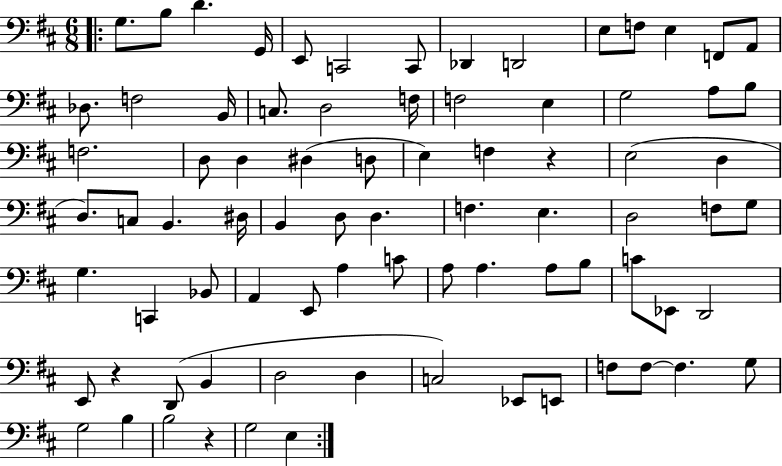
G3/e. B3/e D4/q. G2/s E2/e C2/h C2/e Db2/q D2/h E3/e F3/e E3/q F2/e A2/e Db3/e. F3/h B2/s C3/e. D3/h F3/s F3/h E3/q G3/h A3/e B3/e F3/h. D3/e D3/q D#3/q D3/e E3/q F3/q R/q E3/h D3/q D3/e. C3/e B2/q. D#3/s B2/q D3/e D3/q. F3/q. E3/q. D3/h F3/e G3/e G3/q. C2/q Bb2/e A2/q E2/e A3/q C4/e A3/e A3/q. A3/e B3/e C4/e Eb2/e D2/h E2/e R/q D2/e B2/q D3/h D3/q C3/h Eb2/e E2/e F3/e F3/e F3/q. G3/e G3/h B3/q B3/h R/q G3/h E3/q